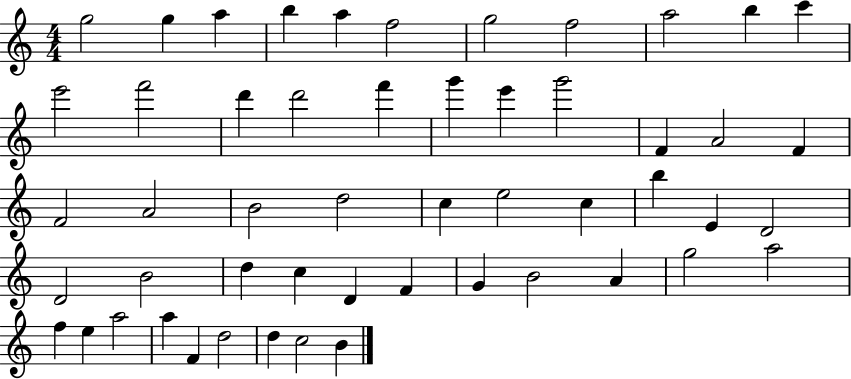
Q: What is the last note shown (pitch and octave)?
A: B4